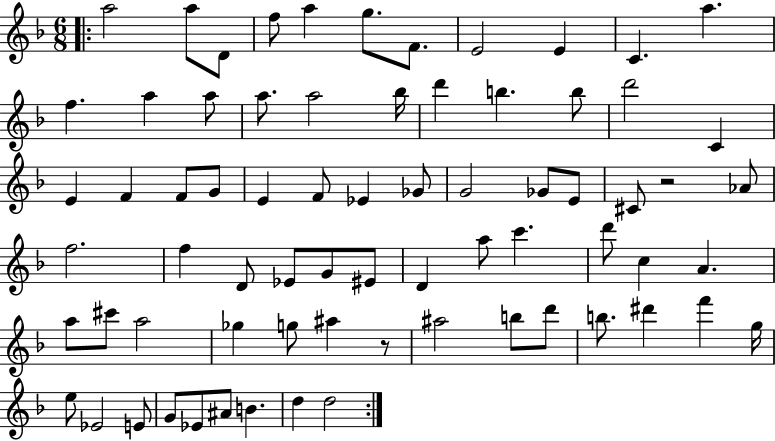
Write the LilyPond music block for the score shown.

{
  \clef treble
  \numericTimeSignature
  \time 6/8
  \key f \major
  \repeat volta 2 { \bar ".|:" a''2 a''8 d'8 | f''8 a''4 g''8. f'8. | e'2 e'4 | c'4. a''4. | \break f''4. a''4 a''8 | a''8. a''2 bes''16 | d'''4 b''4. b''8 | d'''2 c'4 | \break e'4 f'4 f'8 g'8 | e'4 f'8 ees'4 ges'8 | g'2 ges'8 e'8 | cis'8 r2 aes'8 | \break f''2. | f''4 d'8 ees'8 g'8 eis'8 | d'4 a''8 c'''4. | d'''8 c''4 a'4. | \break a''8 cis'''8 a''2 | ges''4 g''8 ais''4 r8 | ais''2 b''8 d'''8 | b''8. dis'''4 f'''4 g''16 | \break e''8 ees'2 e'8 | g'8 ees'8 ais'8 b'4. | d''4 d''2 | }
}